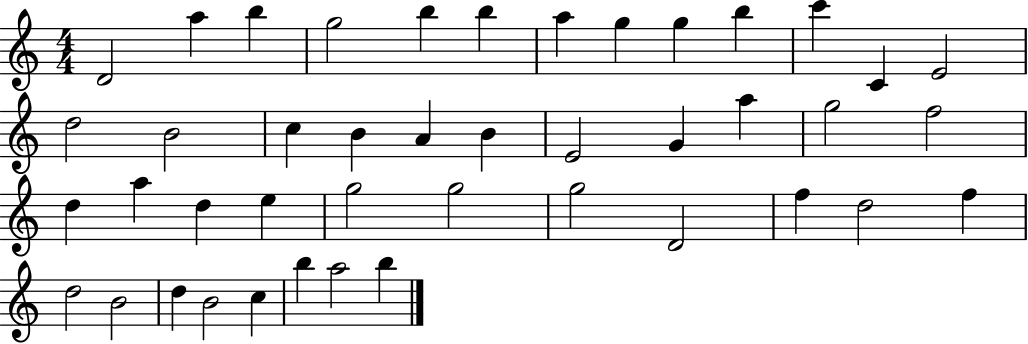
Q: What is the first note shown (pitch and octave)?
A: D4